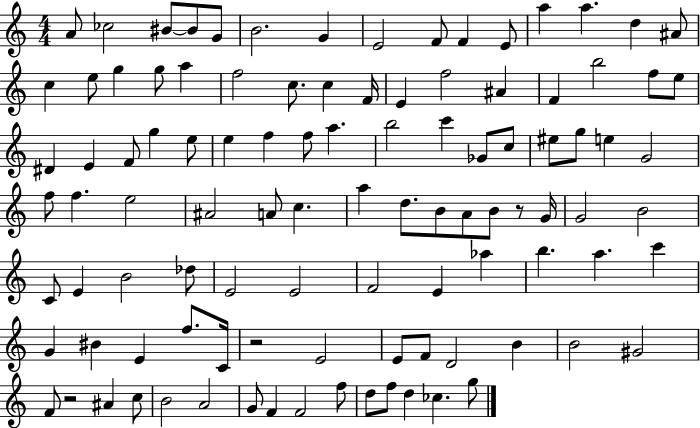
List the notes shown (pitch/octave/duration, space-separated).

A4/e Cb5/h B#4/e B#4/e G4/e B4/h. G4/q E4/h F4/e F4/q E4/e A5/q A5/q. D5/q A#4/e C5/q E5/e G5/q G5/e A5/q F5/h C5/e. C5/q F4/s E4/q F5/h A#4/q F4/q B5/h F5/e E5/e D#4/q E4/q F4/e G5/q E5/e E5/q F5/q F5/e A5/q. B5/h C6/q Gb4/e C5/e E#5/e G5/e E5/q G4/h F5/e F5/q. E5/h A#4/h A4/e C5/q. A5/q D5/e. B4/e A4/e B4/e R/e G4/s G4/h B4/h C4/e E4/q B4/h Db5/e E4/h E4/h F4/h E4/q Ab5/q B5/q. A5/q. C6/q G4/q B#4/q E4/q F5/e. C4/s R/h E4/h E4/e F4/e D4/h B4/q B4/h G#4/h F4/e R/h A#4/q C5/e B4/h A4/h G4/e F4/q F4/h F5/e D5/e F5/e D5/q Cb5/q. G5/e